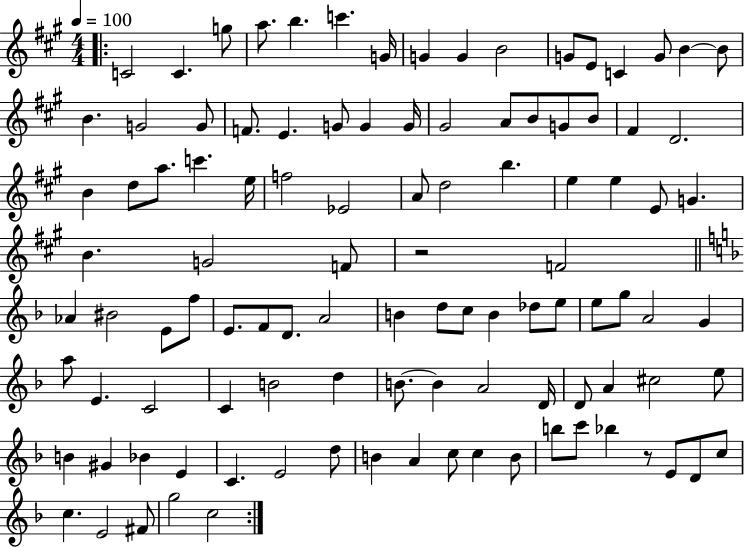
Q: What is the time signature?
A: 4/4